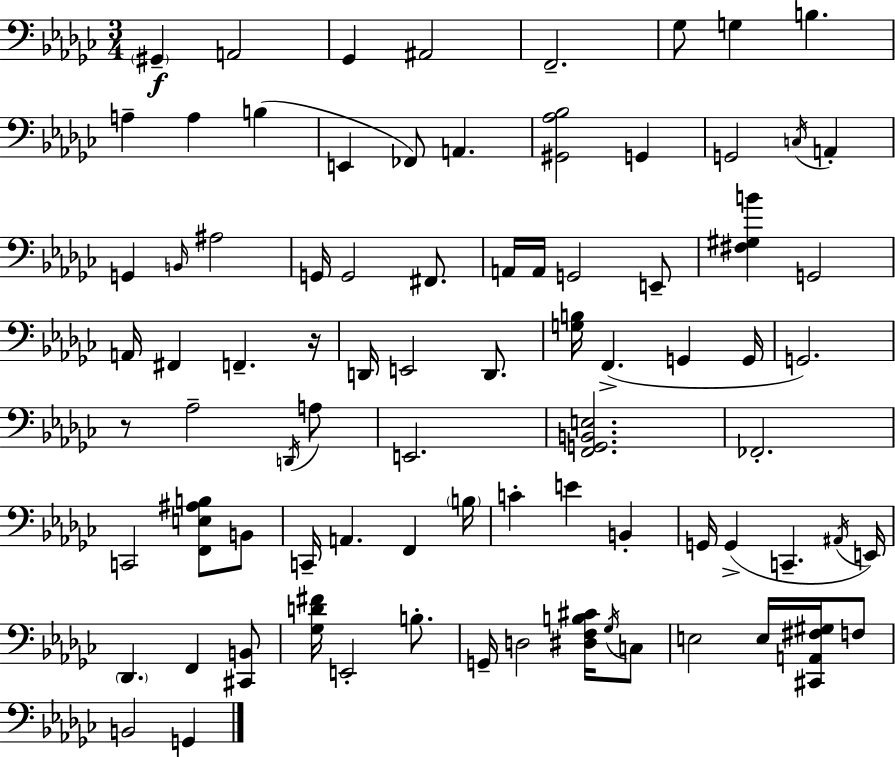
X:1
T:
M:3/4
L:1/8
K:Ebm clef=bass
!f!!tenuto!^G,,2 =A,,4 | G,,2 ^A,,4 | !tenuto!F,,6 | G, =G,2 =B,3 |
!tenuto!=A,2 =A,2 (=B,2 | =E,,2 _F,,) =A,,3 | [^G,,A,B,]4 =G,,2 | =G,,4 {/=C,/2} .=A,,2 |
=G,,2 {=B,,/2} ^A,4 | =G,,/2 =G,,4 ^F,,3/2 | =A,,/2 =A,,/2 =G,,4 !tenuto!=E,, | [^F,^G,=B]2 =G,,4 |
=A,,/2 ^F,,2 !tenuto!=F,,3 z/2 | =D,,/2 =E,,4 =D,,3/2 | [=G,=B,]/2 (!accent!F,,3 =G,,2 =G,,/2 | =G,,6) |
z !tenuto!A,4 {/=D,,/2} =A, | =E,,6 | [F,,=G,,=B,,=E,]6 | ._F,,6 |
=C,,4 [F,,=E,^A,=B,] =B,, | !tenuto!=C,,/2 =A,,3 F,,2 =B,/2 | .=C2 =E2 .=B,,2 | =G,,/2 (!accent!=G,,2 !tenuto!=C,,3 {/^A,,/2} =E,,/2) |
D,,3 F,,2 [^C,,=B,,] | [G,=D^F]/2 .=E,,4 .=B,3/2 | !tenuto!=G,,/2 =D,4 [^D,F,=B,^C]/2 {/_G,/2} =C, | =E,4 =E,/2 [^C,,=A,,^F,^G,]/2 =F, |
=B,,4 =G,,2 |]